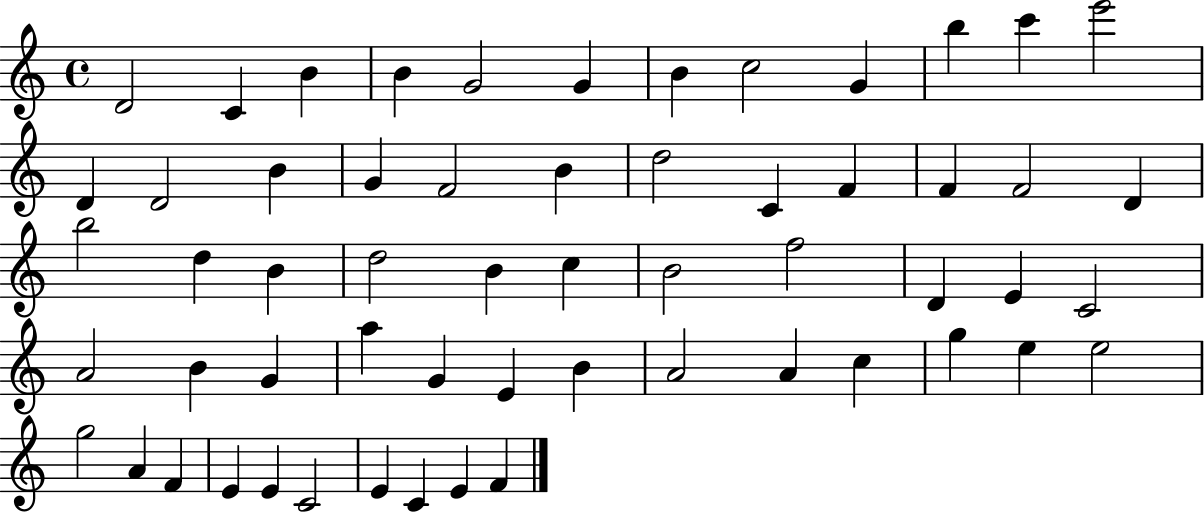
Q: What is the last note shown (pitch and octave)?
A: F4